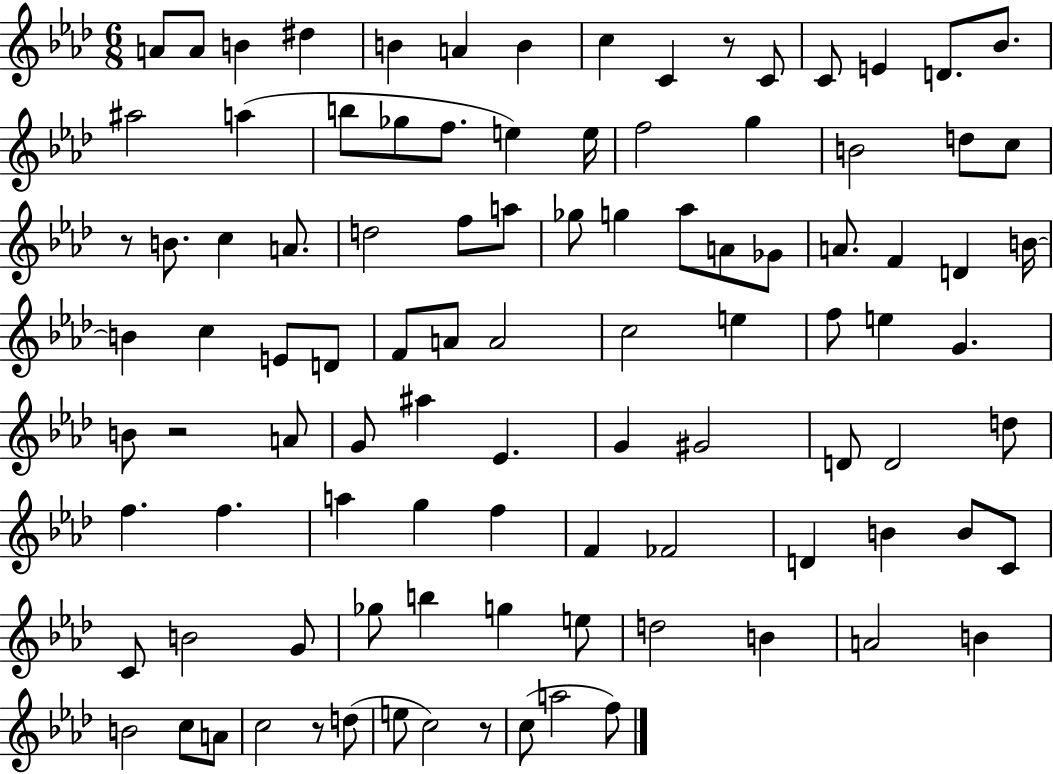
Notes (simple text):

A4/e A4/e B4/q D#5/q B4/q A4/q B4/q C5/q C4/q R/e C4/e C4/e E4/q D4/e. Bb4/e. A#5/h A5/q B5/e Gb5/e F5/e. E5/q E5/s F5/h G5/q B4/h D5/e C5/e R/e B4/e. C5/q A4/e. D5/h F5/e A5/e Gb5/e G5/q Ab5/e A4/e Gb4/e A4/e. F4/q D4/q B4/s B4/q C5/q E4/e D4/e F4/e A4/e A4/h C5/h E5/q F5/e E5/q G4/q. B4/e R/h A4/e G4/e A#5/q Eb4/q. G4/q G#4/h D4/e D4/h D5/e F5/q. F5/q. A5/q G5/q F5/q F4/q Fb4/h D4/q B4/q B4/e C4/e C4/e B4/h G4/e Gb5/e B5/q G5/q E5/e D5/h B4/q A4/h B4/q B4/h C5/e A4/e C5/h R/e D5/e E5/e C5/h R/e C5/e A5/h F5/e